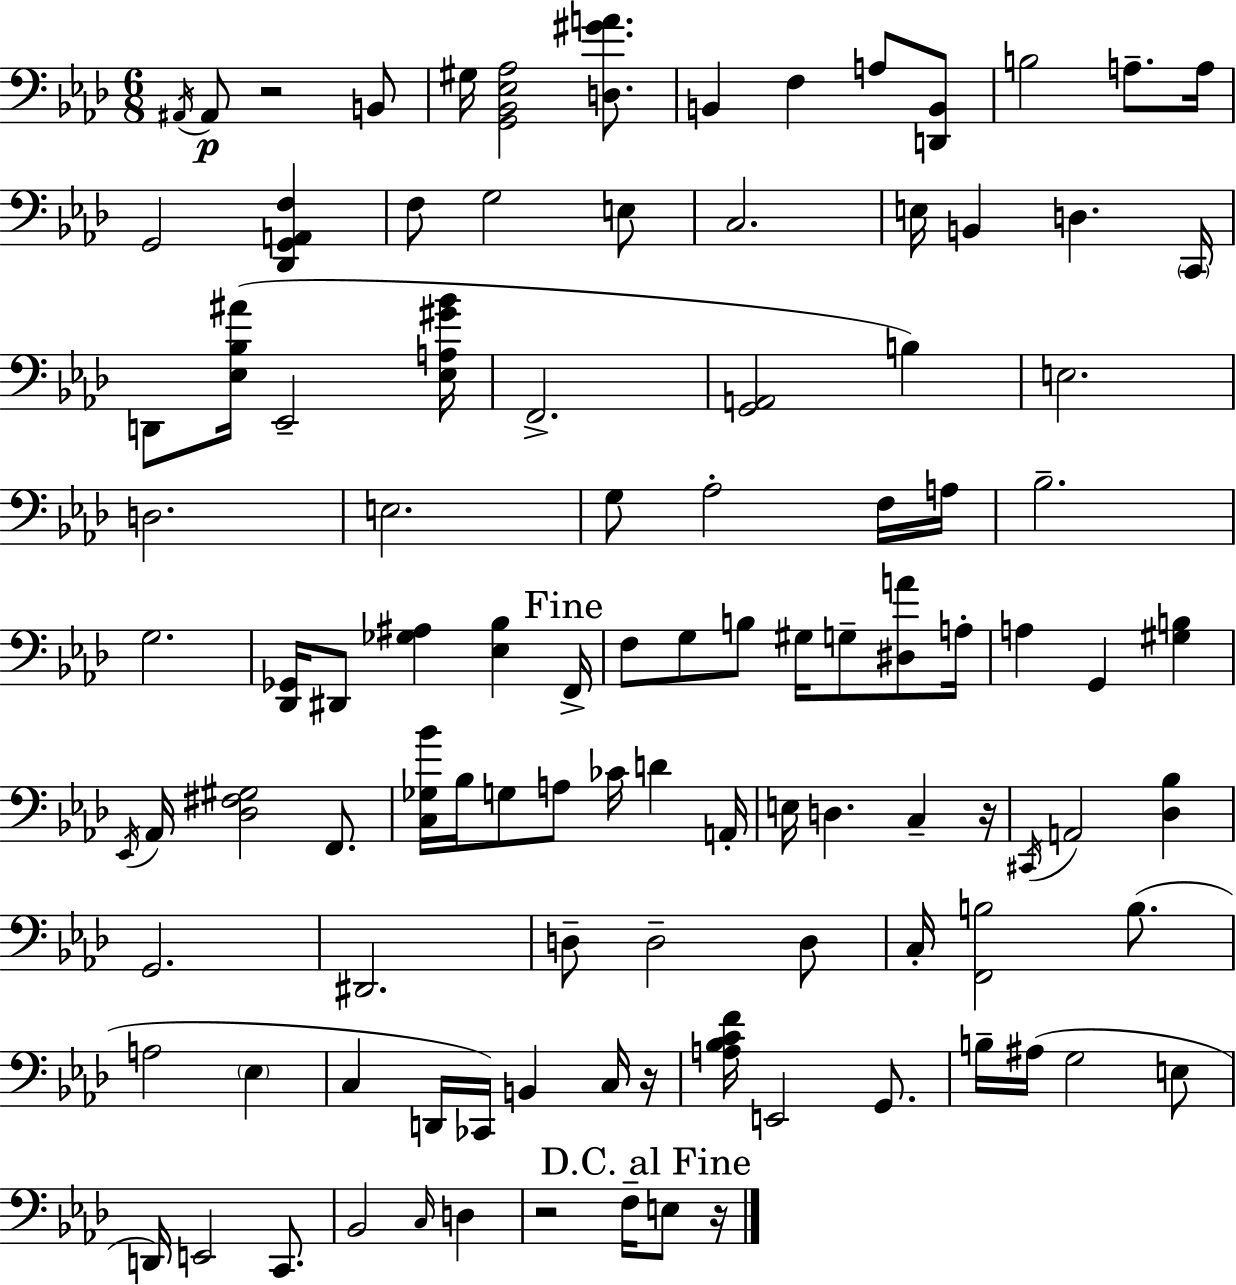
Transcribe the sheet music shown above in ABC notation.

X:1
T:
M:6/8
L:1/8
K:Fm clef=bass
{/^A,,/2} !p!^A,, z4 =B,, | ^G,/2 [=G,,B,,E,A,]4 [=D,^G=A]3/2 | =B,,2 F,2 =A, [=D,,=B,,] | =B,4 !tenuto!=A,3/2 =A,/2 |
G,,4 [D,,G,,=A,,F,]2 | F, G,4 =E, | C,6 | =E,/2 =B,,2 =D,3 C,,/2 |
=D,, ([E,B,^A]/2 !tenuto!E,,4 [E,=A,^GB]/2 | !accent!F,,6 | [G,,=A,,]4 =B,2) | =E,6 |
=D,6 | =E,6 | G, .A,4 F,/2 =A,/2 | !tenuto!B,6 |
G,6 | [D,,_G,,]/2 ^D,, [_G,^A,]2 [E,B,]2 !accent!F,,/2 "^Fine"| F, G, =B, ^G,/2 !tenuto!=G, [^D,=A] .=A,/2 | =A,2 G,,2 [^G,=B,]2 |
{/E,,/2} A,,/2 [D,^F,^G,]4 =F,,3/2 | [C,_G,B]/2 B,/2 =G, =A, _C/2 =D2 .=A,,/2 | =E,/2 =D,3 !tenuto!C,2 z/2 | {/^C,,/2} =A,,4 [D,B,]2 |
G,,6 | ^D,,6 | !tenuto!=D, !tenuto!=D,4 =D, | .C,/2 [F,,=B,]4 (=B,3/2 |
=A,4 E,2 | C,2 =D,,/2 _C,,/2) =B,,2 =C,/2 z/2 | [=A,B,CF]/2 =E,,4 G,,3/2 | !tenuto!=B,/2 (^A,/2 G,4 =E, |
=D,,/2) =E,,4 C,,3/2 | B,,4 {C,/2} =D,2 | z4 !tenuto!F,/2 =E, z/2 "^D.C. al Fine"|]